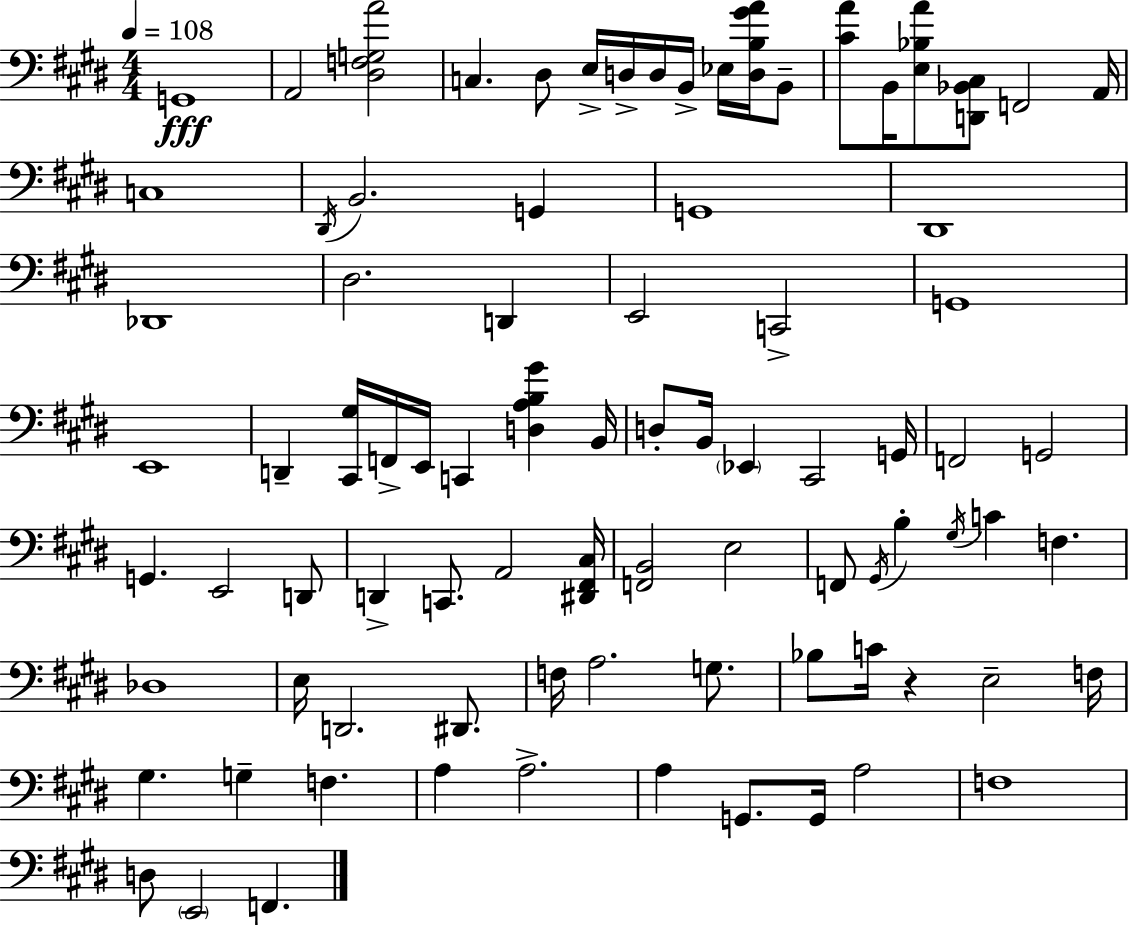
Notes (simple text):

G2/w A2/h [D#3,F3,G3,A4]/h C3/q. D#3/e E3/s D3/s D3/s B2/s Eb3/s [D3,B3,G#4,A4]/s B2/e [C#4,A4]/e B2/s [E3,Bb3,A4]/e [D2,Bb2,C#3]/e F2/h A2/s C3/w {D#2/s} B2/h. G2/q G2/w D#2/w Db2/w D#3/h. D2/q E2/h C2/h G2/w E2/w D2/q [C#2,G#3]/s F2/s E2/s C2/q [D3,A3,B3,G#4]/q B2/s D3/e B2/s Eb2/q C#2/h G2/s F2/h G2/h G2/q. E2/h D2/e D2/q C2/e. A2/h [D#2,F#2,C#3]/s [F2,B2]/h E3/h F2/e {G#2/s} B3/q {G#3/s} C4/q F3/q. Db3/w E3/s D2/h. D#2/e. F3/s A3/h. G3/e. Bb3/e C4/s R/q E3/h F3/s G#3/q. G3/q F3/q. A3/q A3/h. A3/q G2/e. G2/s A3/h F3/w D3/e E2/h F2/q.